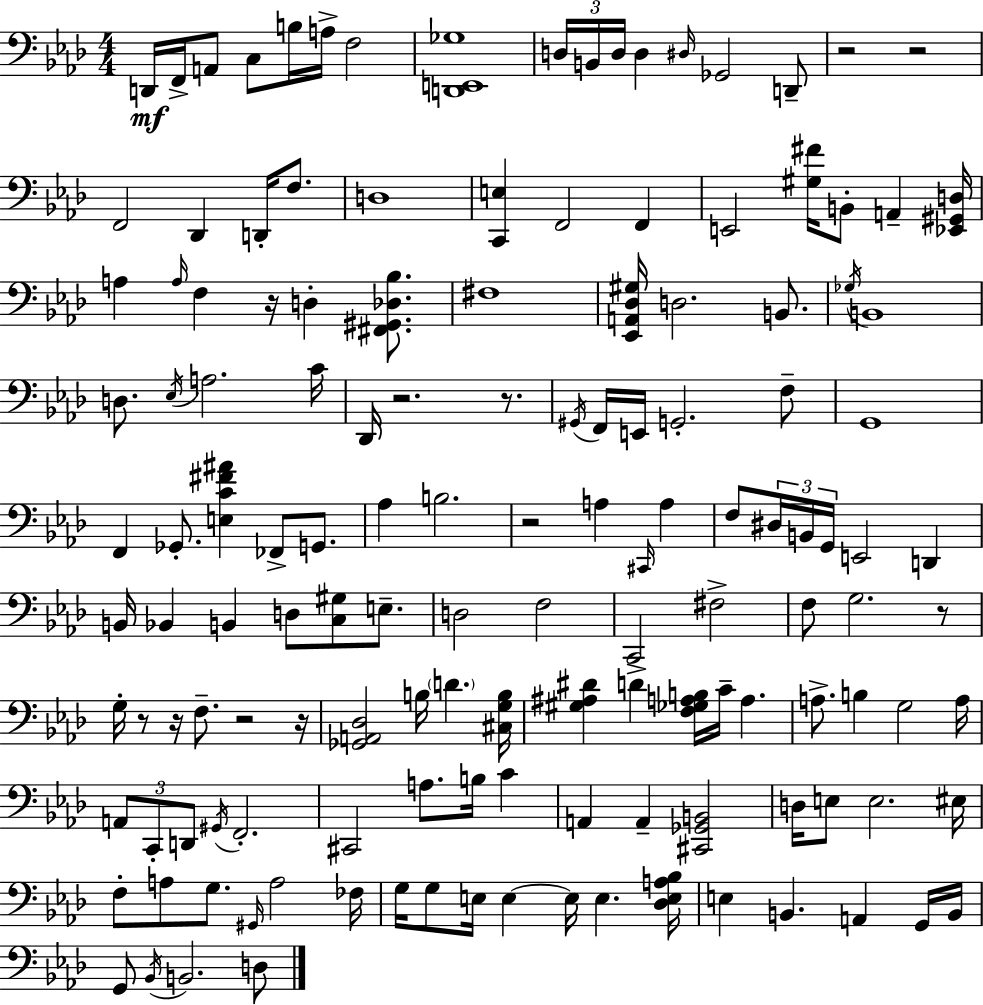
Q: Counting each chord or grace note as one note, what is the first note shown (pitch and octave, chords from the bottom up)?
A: D2